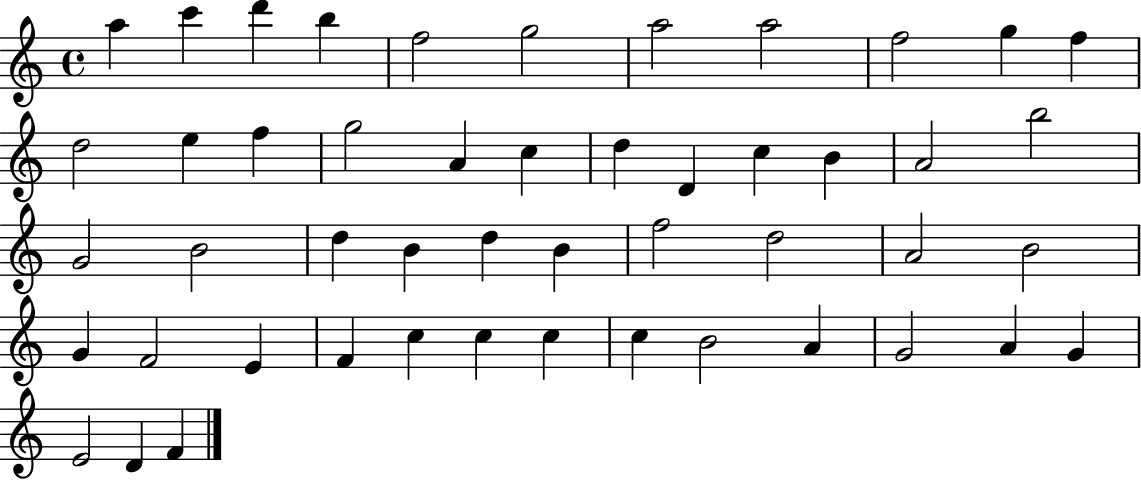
{
  \clef treble
  \time 4/4
  \defaultTimeSignature
  \key c \major
  a''4 c'''4 d'''4 b''4 | f''2 g''2 | a''2 a''2 | f''2 g''4 f''4 | \break d''2 e''4 f''4 | g''2 a'4 c''4 | d''4 d'4 c''4 b'4 | a'2 b''2 | \break g'2 b'2 | d''4 b'4 d''4 b'4 | f''2 d''2 | a'2 b'2 | \break g'4 f'2 e'4 | f'4 c''4 c''4 c''4 | c''4 b'2 a'4 | g'2 a'4 g'4 | \break e'2 d'4 f'4 | \bar "|."
}